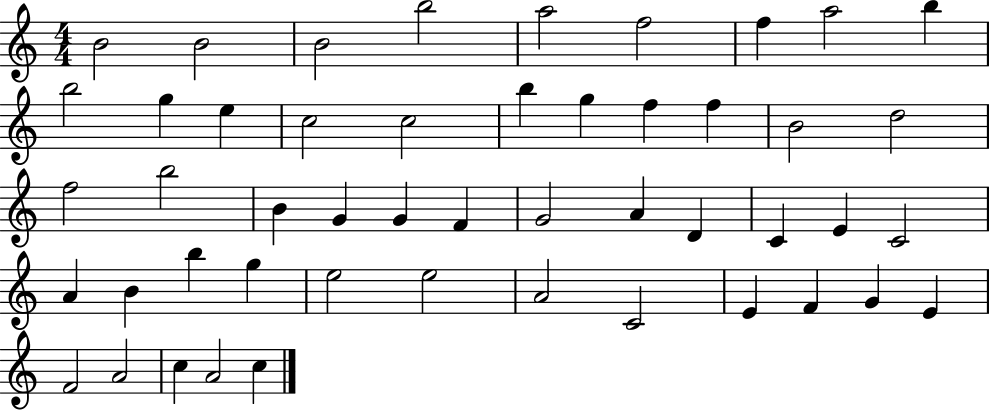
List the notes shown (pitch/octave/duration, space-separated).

B4/h B4/h B4/h B5/h A5/h F5/h F5/q A5/h B5/q B5/h G5/q E5/q C5/h C5/h B5/q G5/q F5/q F5/q B4/h D5/h F5/h B5/h B4/q G4/q G4/q F4/q G4/h A4/q D4/q C4/q E4/q C4/h A4/q B4/q B5/q G5/q E5/h E5/h A4/h C4/h E4/q F4/q G4/q E4/q F4/h A4/h C5/q A4/h C5/q